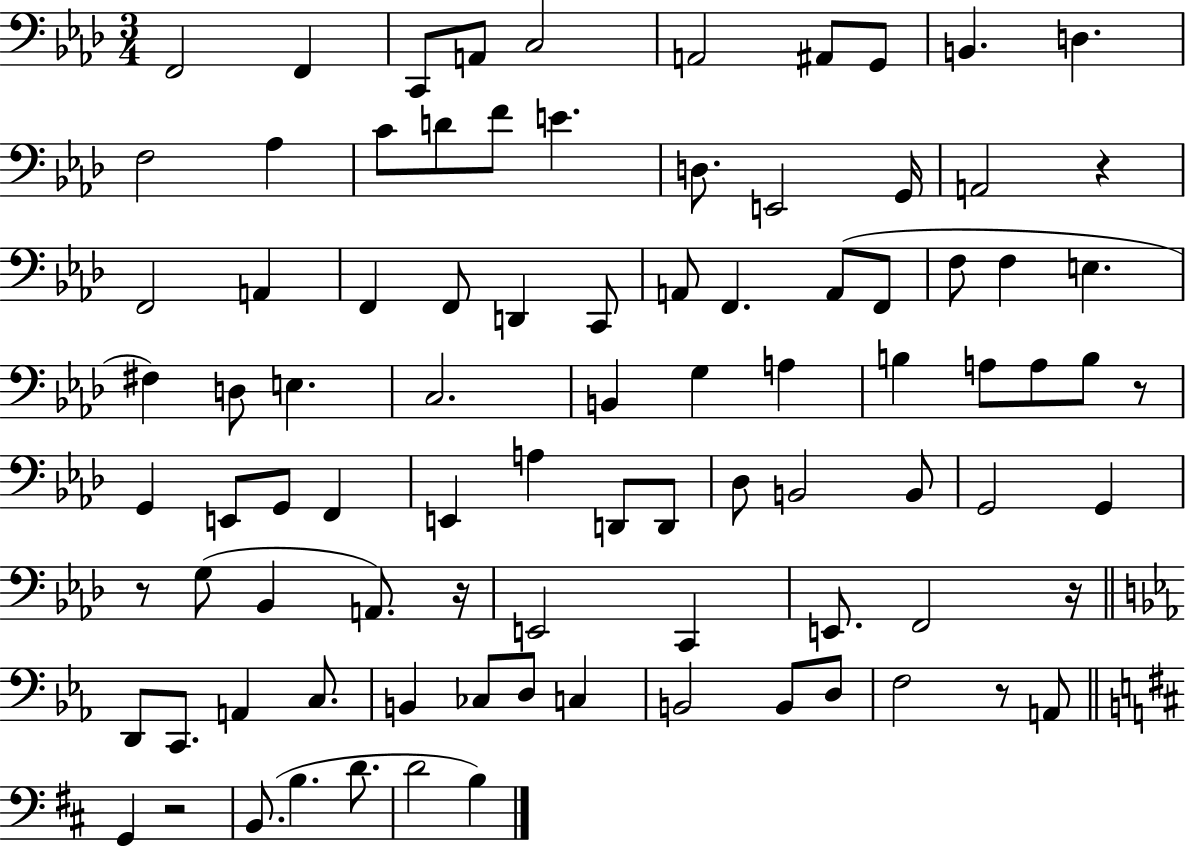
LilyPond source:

{
  \clef bass
  \numericTimeSignature
  \time 3/4
  \key aes \major
  f,2 f,4 | c,8 a,8 c2 | a,2 ais,8 g,8 | b,4. d4. | \break f2 aes4 | c'8 d'8 f'8 e'4. | d8. e,2 g,16 | a,2 r4 | \break f,2 a,4 | f,4 f,8 d,4 c,8 | a,8 f,4. a,8( f,8 | f8 f4 e4. | \break fis4) d8 e4. | c2. | b,4 g4 a4 | b4 a8 a8 b8 r8 | \break g,4 e,8 g,8 f,4 | e,4 a4 d,8 d,8 | des8 b,2 b,8 | g,2 g,4 | \break r8 g8( bes,4 a,8.) r16 | e,2 c,4 | e,8. f,2 r16 | \bar "||" \break \key ees \major d,8 c,8. a,4 c8. | b,4 ces8 d8 c4 | b,2 b,8 d8 | f2 r8 a,8 | \break \bar "||" \break \key d \major g,4 r2 | b,8.( b4. d'8. | d'2 b4) | \bar "|."
}